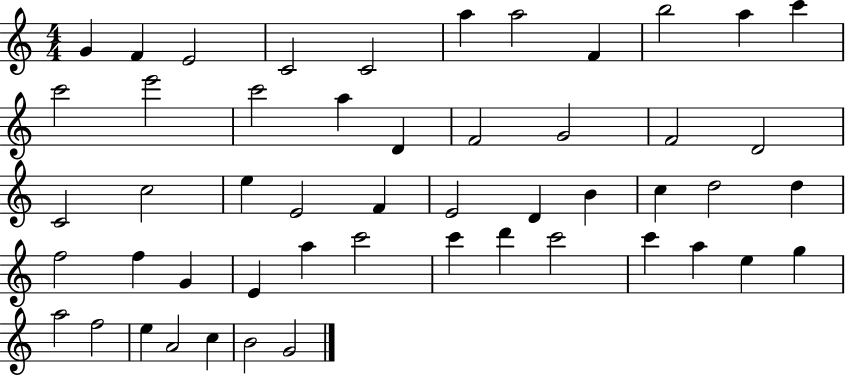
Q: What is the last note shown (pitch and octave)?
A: G4